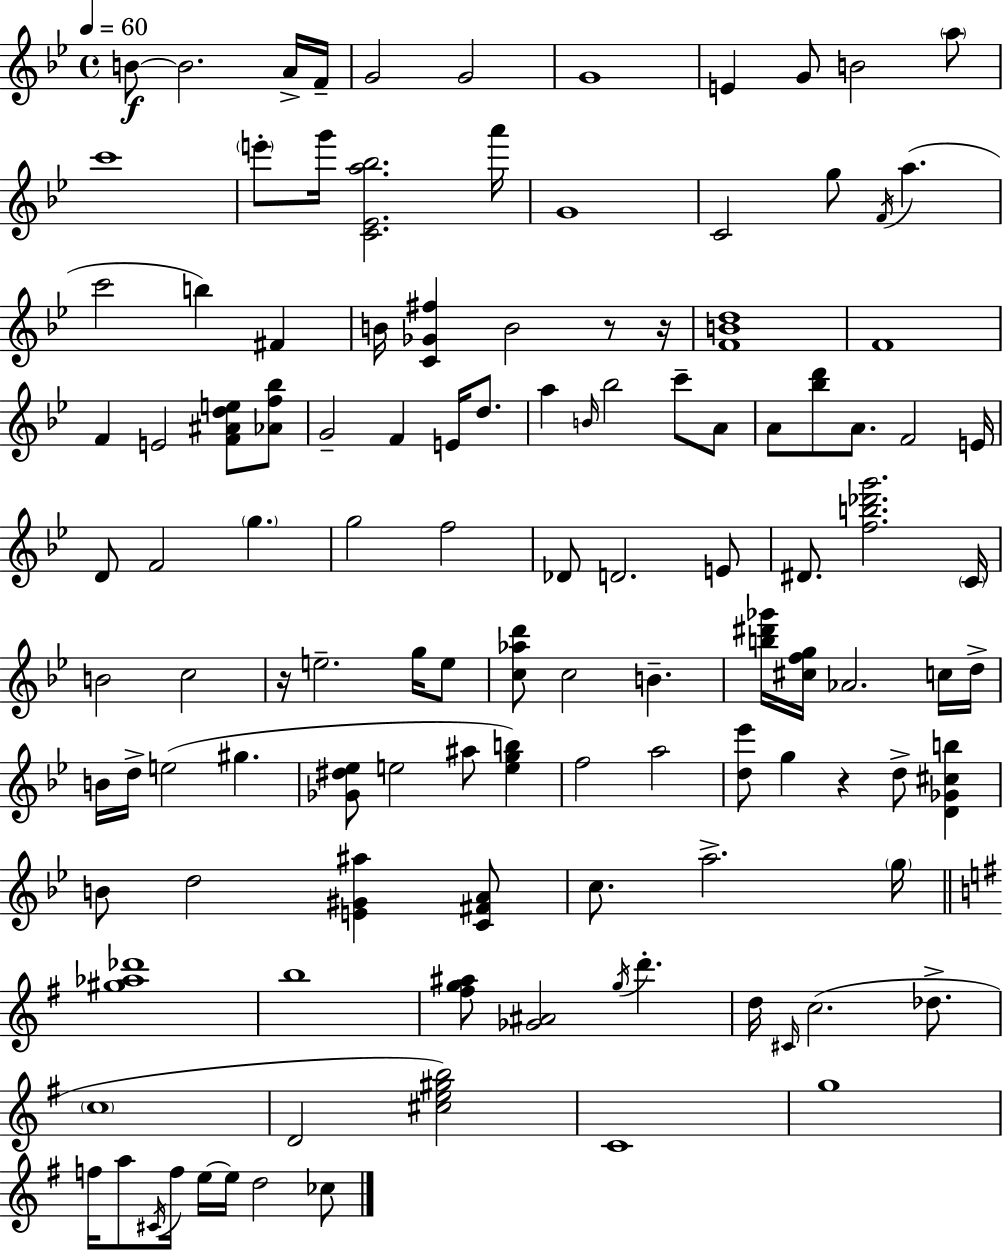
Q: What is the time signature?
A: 4/4